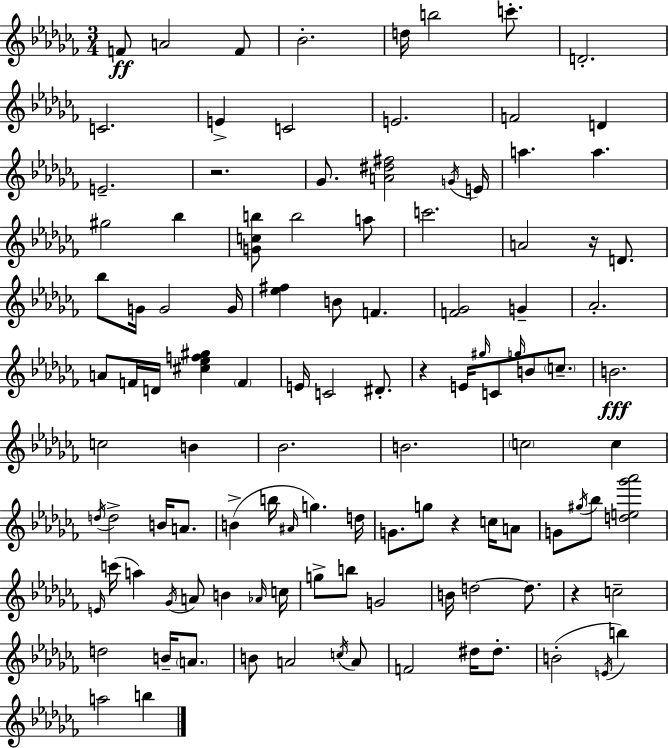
X:1
T:
M:3/4
L:1/8
K:Abm
!ff!=F =A4 =F | .B6 | =d/2 =b4 .=c'3/2 | .=D6 |
=C6 | !accent!=E2 =C4 | =E6 | =F4 =D2 |
!tenuto!=E6 | z6 | G3/2 [=A^d^f]4 {/=G/2} =E/2 | =a3 =a3 |
^g4 b2 | [=G=c=b] =b4 =a | =c'6 | =A4 z/2 =D3/2 |
b =G/2 =G4 =G/2 | [e^f]2 =B =F3 | [=FG]4 !tenuto!=G2 | .A6 |
=A =F/2 =D/2 [^ce=f^g]2 =F2 | =E/2 =C4 .^D3/2 | z2 =E/2 {^g/2} =C {=g/2} =B !tenuto!=c3/2 | !fff!=B6 |
=c4 =B2 | B6 | =B6 | =c4 =c2 |
{/=d/2} !accent!=d4 =B/2 =A3/2 | (!accent!=B2 =b/2 {^A/2} =g3) =d/2 | =G3/2 =g z2 =c/2 =A | =G {/^g/2} b [=d=e_g'a']4 |
{=E/2} (=c'/2 =a2) {/G/2} =A =B2 {_A/2} =c/2 | !accent!=g =b =G4 | =B/2 =d4- =d3/2 | z2 !tenuto!=c4 |
=d4 !tenuto!=B/2 =A3/2 | =B =A4 {/=c/2} =A | =F4 ^d/2 .^d3/2 | (.=B4 {/=E/2} =b2) |
=a4 =b2 |]